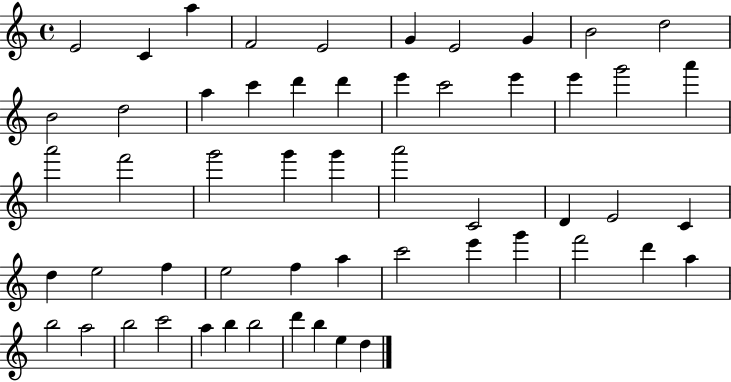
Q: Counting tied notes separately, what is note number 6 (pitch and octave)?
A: G4